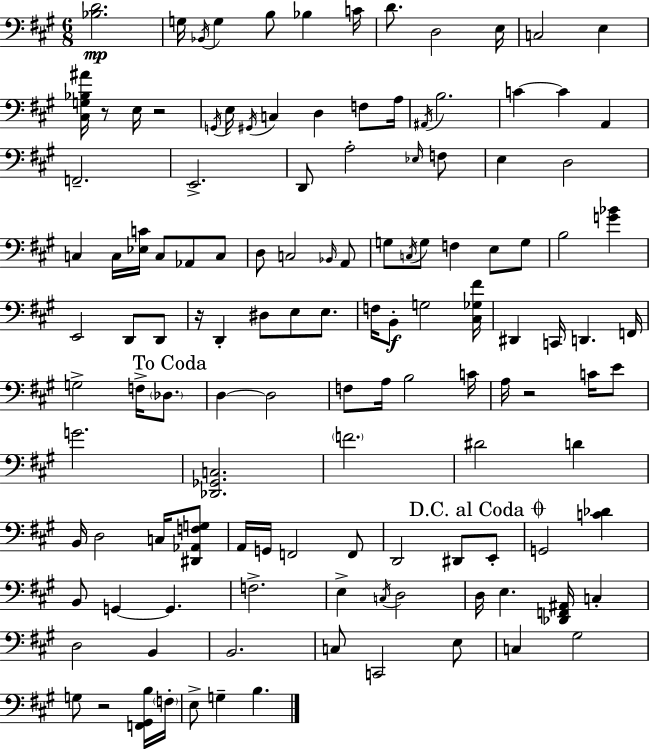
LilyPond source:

{
  \clef bass
  \numericTimeSignature
  \time 6/8
  \key a \major
  <bes d'>2.\mp | g16 \acciaccatura { bes,16 } g4 b8 bes4 c'16 | d'8. d2 e16 | c2 e4 | \break <cis g bes ais'>16 r8 e16 r2 | \acciaccatura { g,16 } e16 \acciaccatura { gis,16 } c4 d4 f8 a16 | \acciaccatura { ais,16 } b2. | c'4~ c'4 a,4 | \break f,2.-- | e,2.-> | d,8 a2-. \grace { ees16 } f8 | e4 d2 | \break c4 c16 <ees c'>16 c8 aes,8 c8 | d8 c2 \grace { bes,16 } a,8 | g8 \acciaccatura { c16 } g8 f4 e8 g8 | b2 <g' bes'>4 | \break e,2 d,8 d,8 | r16 d,4-. dis8 e8 e8. | f16 b,8-.\f g2 <cis ges fis'>16 | dis,4 c,16 d,4. f,16 | \break g2-> f16-> \parenthesize des8. | \once \override Score.RehearsalMark.break-visibility = #begin-of-line-invisible \once \override Score.RehearsalMark.self-alignment-X = #RIGHT \mark "To Coda" d4~ d2 | f8 a16 b2 c'16 | a16 r2 c'16 e'8 | \break g'2. | <des, ges, c>2. | \parenthesize f'2. | dis'2 d'4 | \break b,16 d2 c16 <dis, aes, f g>8 | a,16 g,16 f,2 f,8 | d,2 dis,8 e,8-. | \once \override Score.RehearsalMark.break-visibility = #begin-of-line-invisible \once \override Score.RehearsalMark.self-alignment-X = #RIGHT \mark "D.C. al Coda" <>^\markup { \musicglyph "scripts.coda" } g,2 <c' des'>4 | \break b,8 g,4~ g,4. | f2.-> | e4-> \acciaccatura { c16 } d2 | d16 e4. <des, f, ais,>16 c4-. | \break d2 b,4 | b,2. | c8 c,2 e8 | c4 gis2 | \break g8 r2 <f, gis, b>16 \parenthesize f16-. | e8-> g4-- b4. | \bar "|."
}